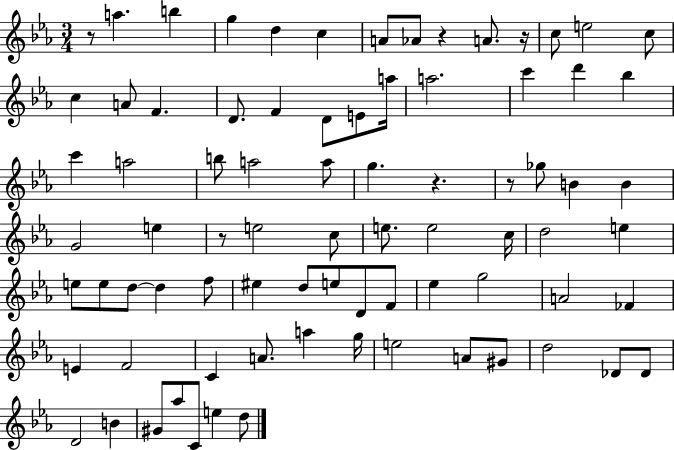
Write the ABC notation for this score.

X:1
T:
M:3/4
L:1/8
K:Eb
z =a3 =b2 | g2 d2 c2 | =A _A z2 =A3/2 z/2 | c =e4 c |
c2 =A F3 | D3/2 F2 D =E =a/2 | =a6 | c'2 d'2 b2 |
c'2 =a4 | =b =a4 =a | g3 z3 | z _g =B2 =B2 |
G4 =e2 | z =e4 c | =e3/2 =e4 c/2 | d4 =e2 |
=e =e d- d2 f | ^e2 d =e D F | e2 g4 | =A4 _F2 |
=E2 F4 | C2 =A3/2 =a2 g/2 | =e4 =A ^G | d4 _D _D |
D4 =B2 | ^G a C =e2 d |]